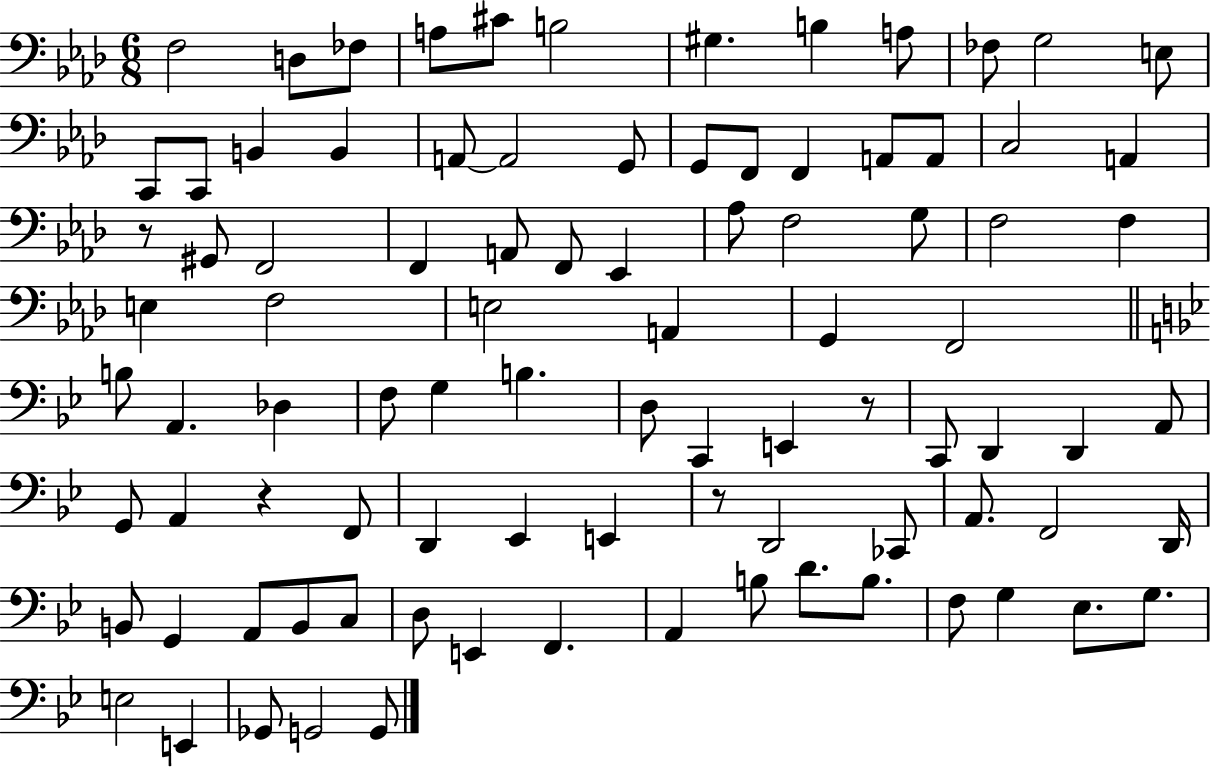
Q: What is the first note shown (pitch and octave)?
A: F3